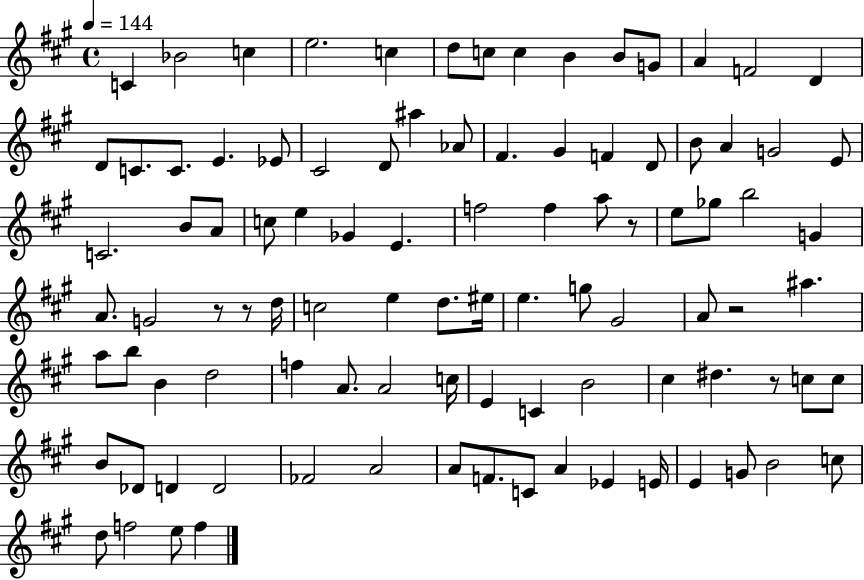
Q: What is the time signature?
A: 4/4